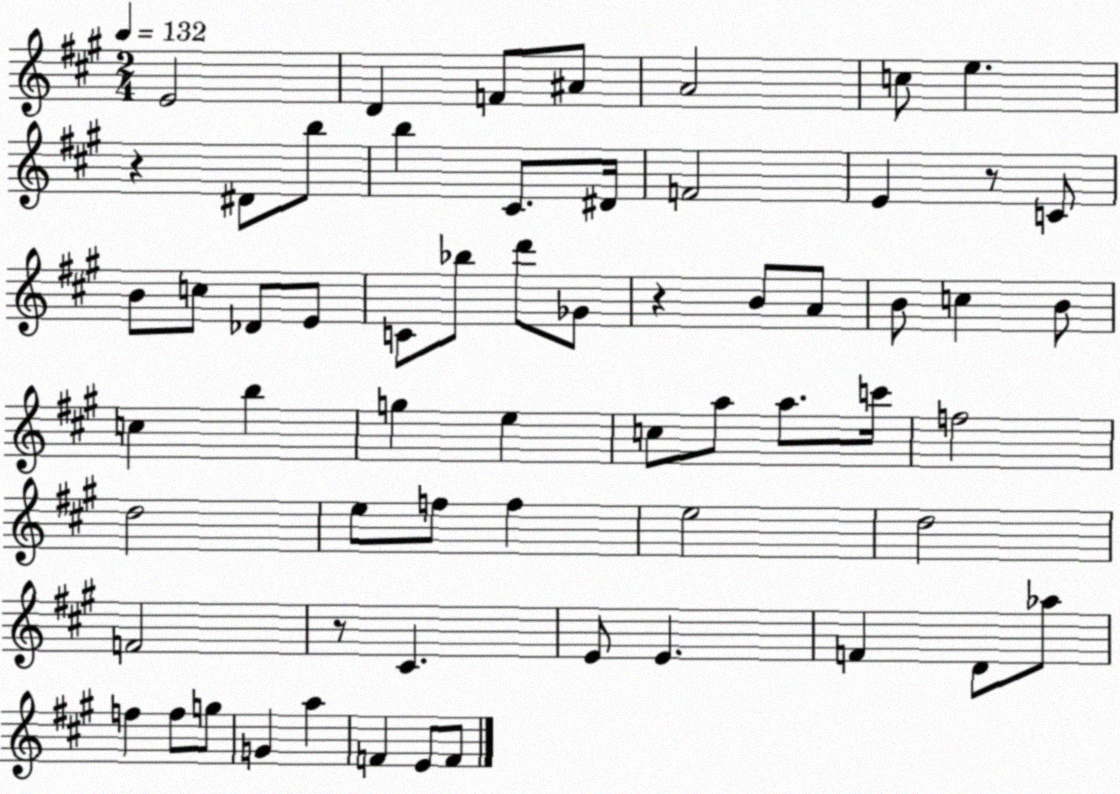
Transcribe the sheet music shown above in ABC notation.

X:1
T:
M:2/4
L:1/8
Q:1/4=132
K:A
E4 | D2 =F ^A | A4 | =c e3 |
z2 ^D b | b2 C3/2 ^D/2 | =F4 | E2 z =C |
B =c _D E | =C _b d' _G | z2 B A | B =c2 B |
=c2 b2 | =g2 e2 | =c a a3/2 =c'/2 | =f4 |
d4 | e =f =f2 | e4 | d4 |
=F4 | z C3 | E E3 | =F2 D _a |
=f2 =f =g | =G2 a2 | =F2 E =F |]